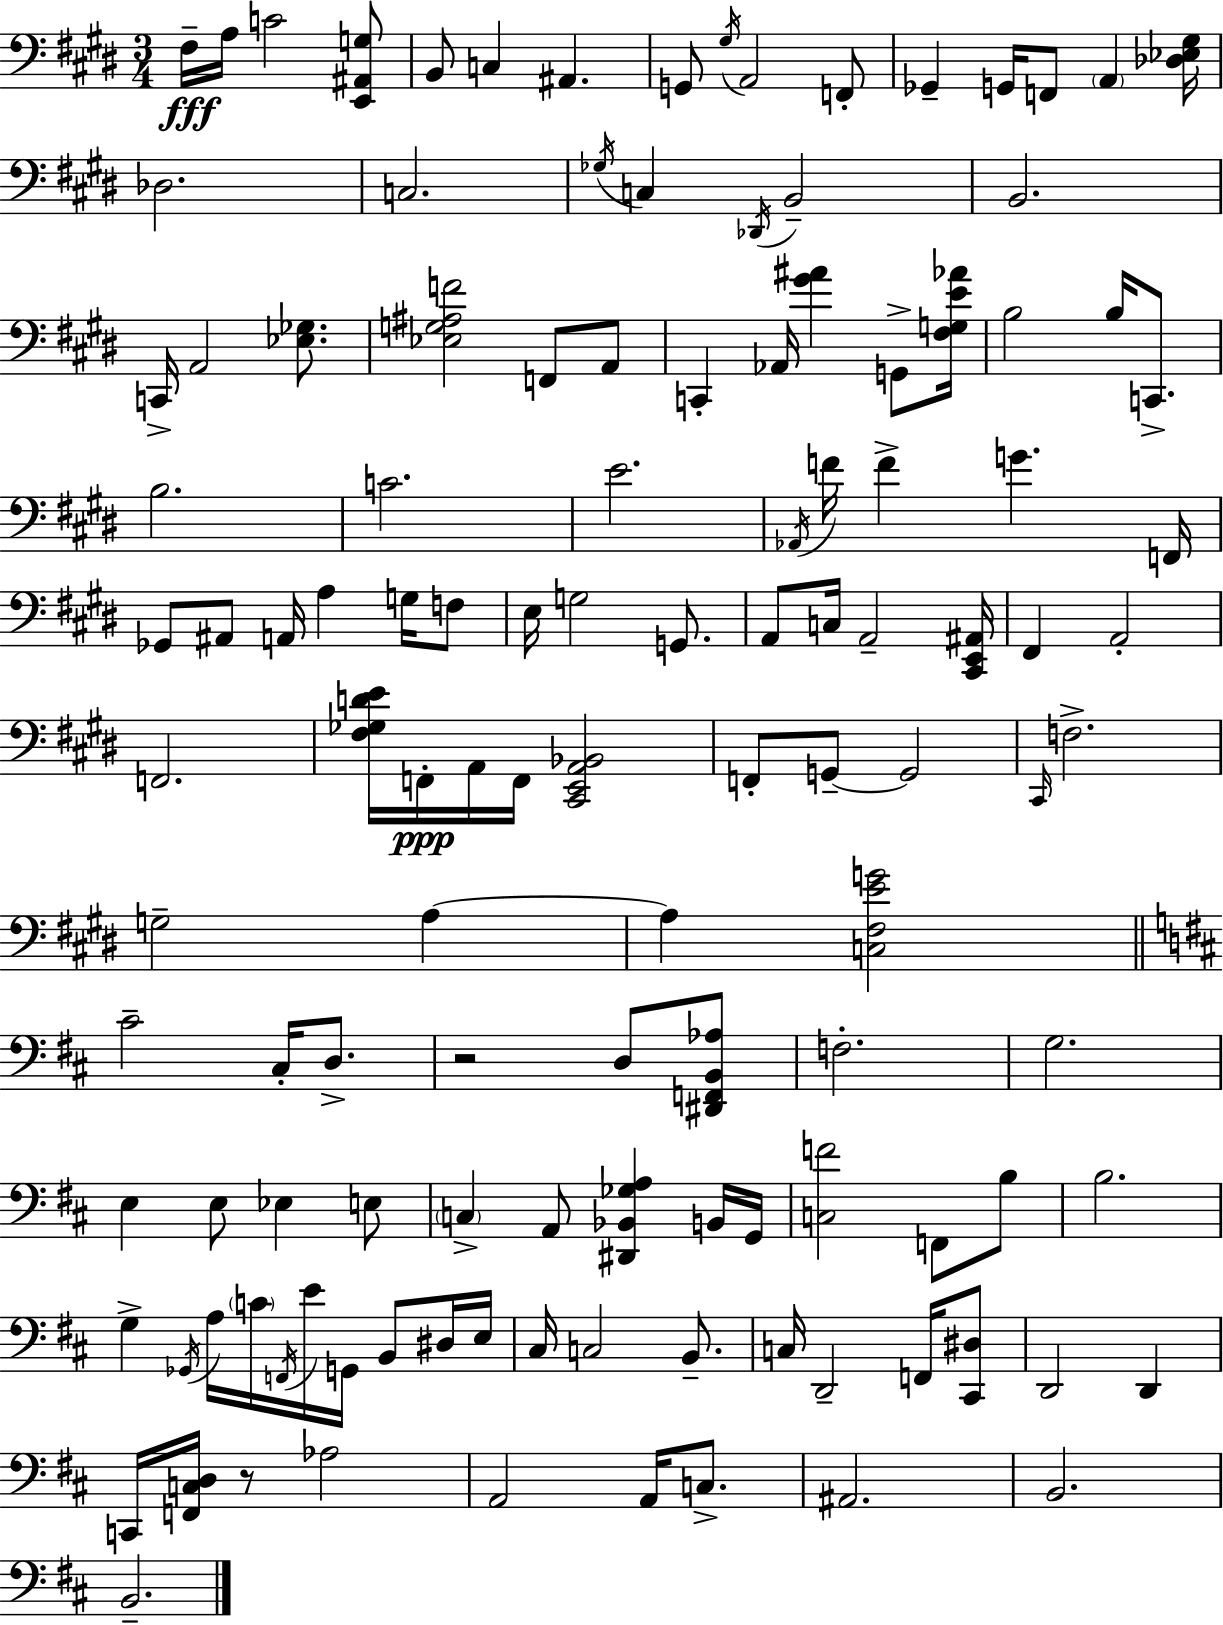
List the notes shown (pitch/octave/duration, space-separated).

F#3/s A3/s C4/h [E2,A#2,G3]/e B2/e C3/q A#2/q. G2/e {G#3/s} A2/h F2/e Gb2/q G2/s F2/e A2/q [Db3,Eb3,G#3]/s Db3/h. C3/h. {Gb3/s} C3/q {Db2/s} B2/h B2/h. C2/s A2/h [Eb3,Gb3]/e. [Eb3,G3,A#3,F4]/h F2/e A2/e C2/q Ab2/s [G#4,A#4]/q G2/e [F#3,G3,E4,Ab4]/s B3/h B3/s C2/e. B3/h. C4/h. E4/h. {Ab2/s} F4/s F4/q G4/q. F2/s Gb2/e A#2/e A2/s A3/q G3/s F3/e E3/s G3/h G2/e. A2/e C3/s A2/h [C#2,E2,A#2]/s F#2/q A2/h F2/h. [F#3,Gb3,D4,E4]/s F2/s A2/s F2/s [C#2,E2,A2,Bb2]/h F2/e G2/e G2/h {C#2/s} F3/h. G3/h A3/q A3/q [C3,F#3,E4,G4]/h C#4/h C#3/s D3/e. R/h D3/e [D#2,F2,B2,Ab3]/e F3/h. G3/h. E3/q E3/e Eb3/q E3/e C3/q A2/e [D#2,Bb2,Gb3,A3]/q B2/s G2/s [C3,F4]/h F2/e B3/e B3/h. G3/q {Gb2/s} A3/s C4/s {F2/s} E4/s G2/s B2/e D#3/s E3/s C#3/s C3/h B2/e. C3/s D2/h F2/s [C#2,D#3]/e D2/h D2/q C2/s [F2,C3,D3]/s R/e Ab3/h A2/h A2/s C3/e. A#2/h. B2/h. B2/h.